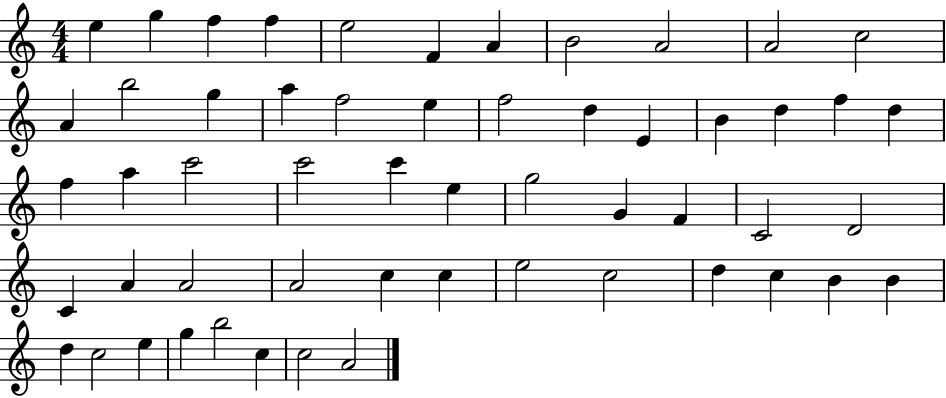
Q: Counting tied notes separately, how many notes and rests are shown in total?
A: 55